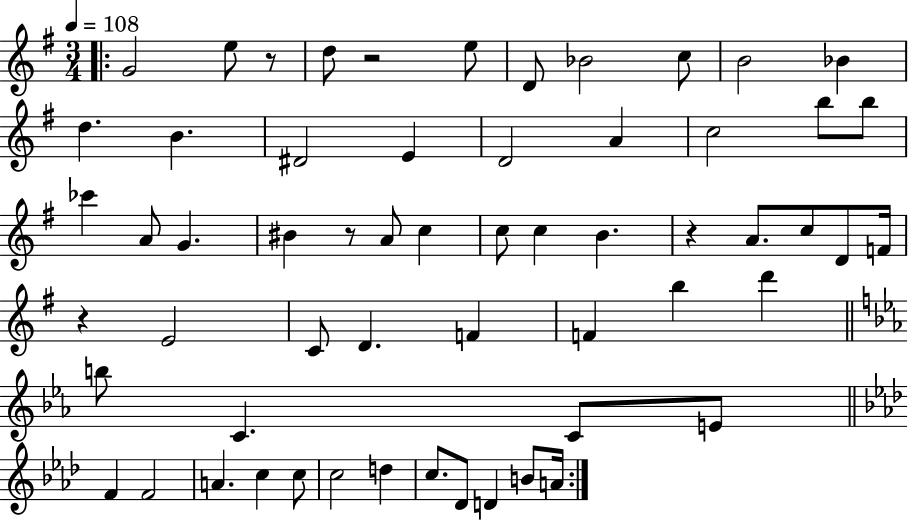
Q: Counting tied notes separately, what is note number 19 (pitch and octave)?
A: Cb6